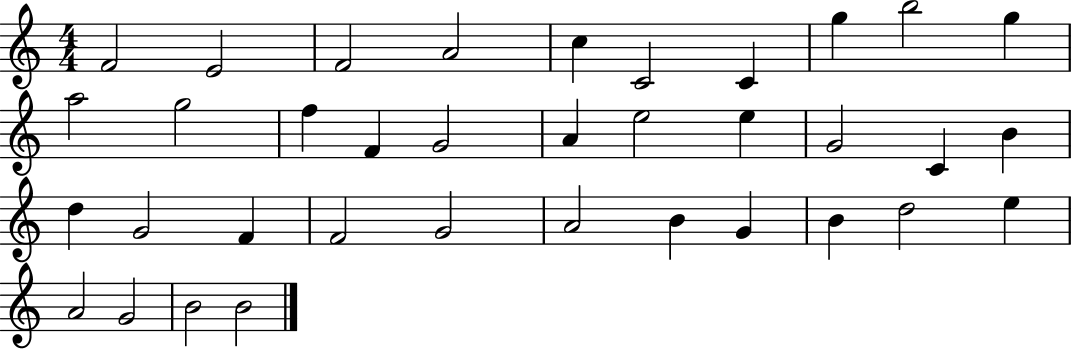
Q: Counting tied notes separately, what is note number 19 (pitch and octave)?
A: G4